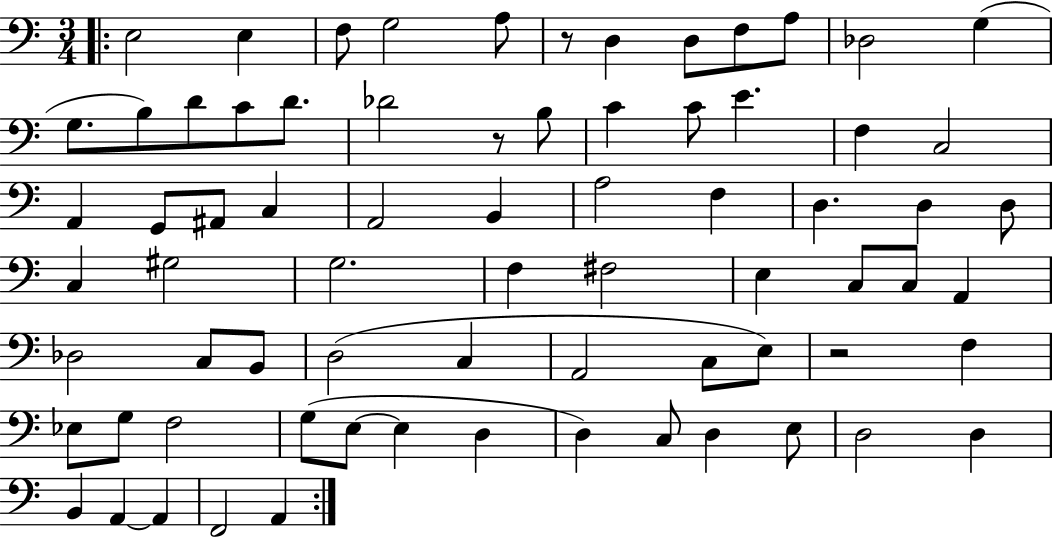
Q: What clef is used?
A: bass